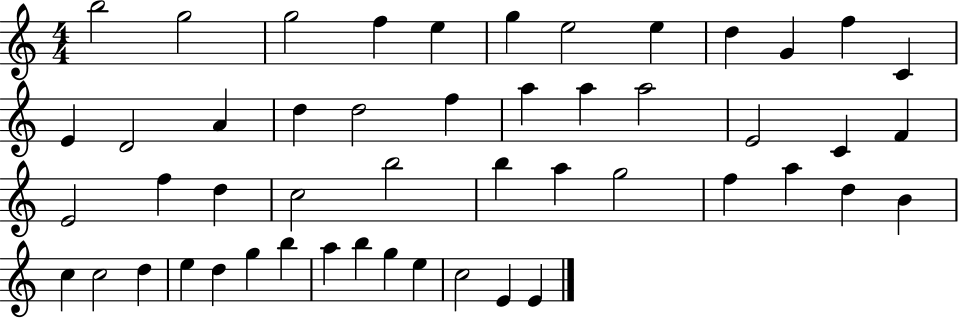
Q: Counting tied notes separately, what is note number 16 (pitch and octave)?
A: D5